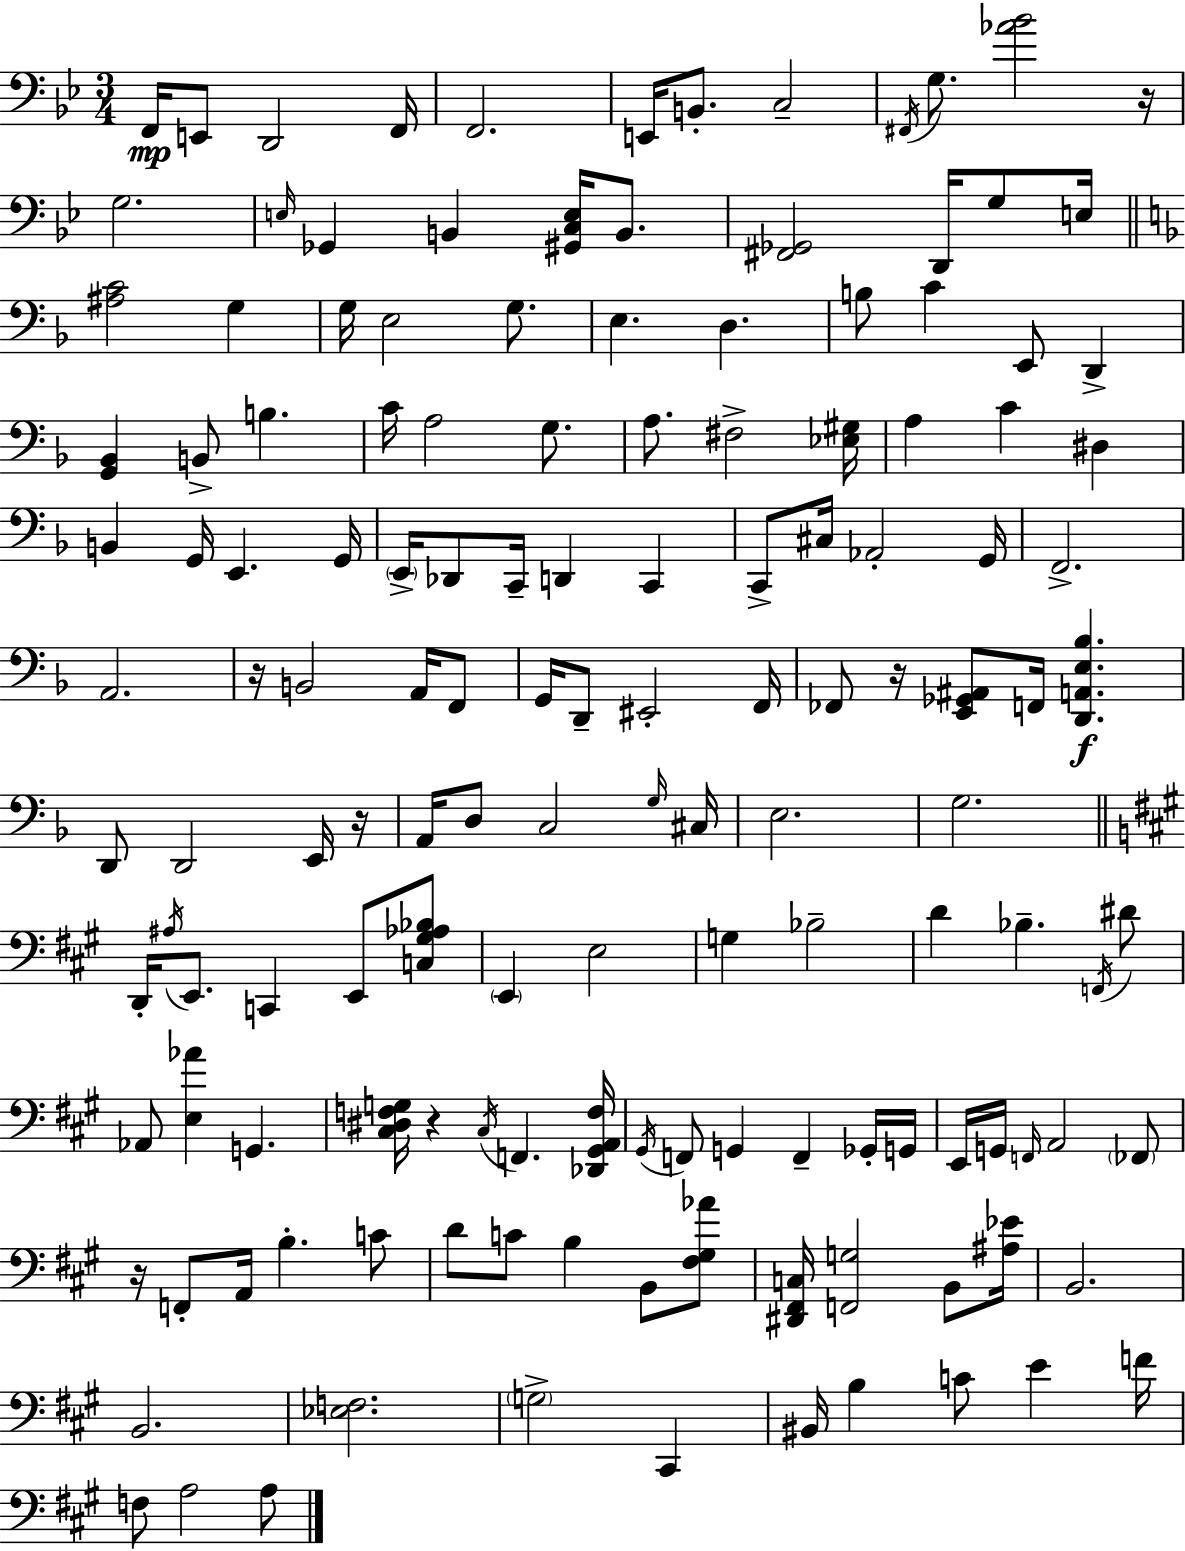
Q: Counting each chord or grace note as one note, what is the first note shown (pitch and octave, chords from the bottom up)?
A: F2